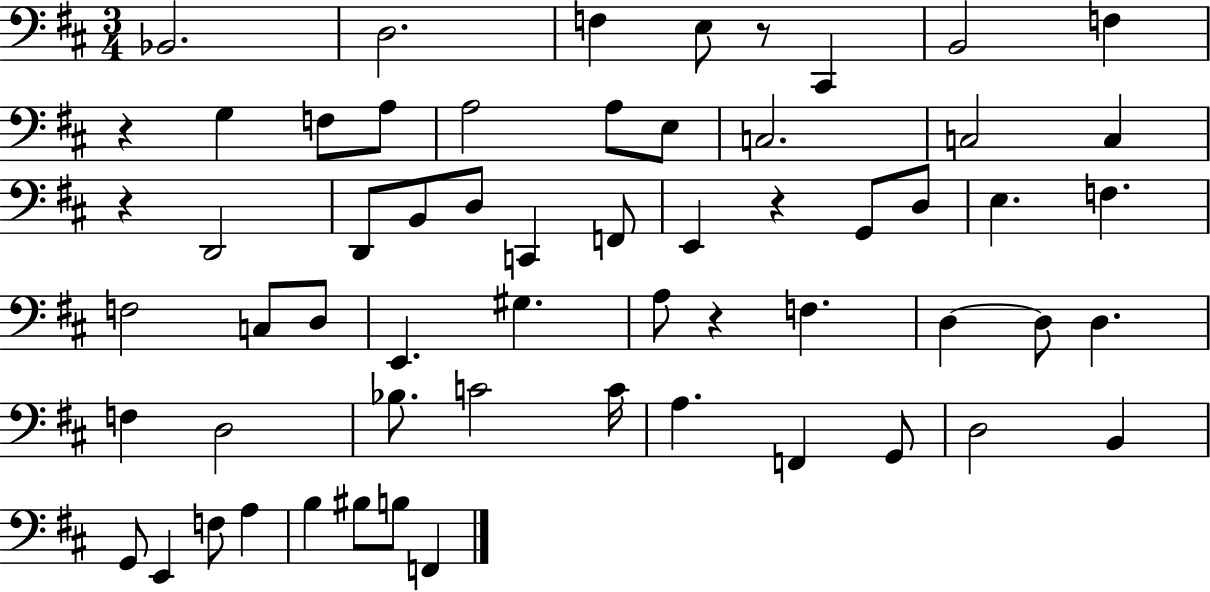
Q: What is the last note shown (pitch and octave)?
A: F2